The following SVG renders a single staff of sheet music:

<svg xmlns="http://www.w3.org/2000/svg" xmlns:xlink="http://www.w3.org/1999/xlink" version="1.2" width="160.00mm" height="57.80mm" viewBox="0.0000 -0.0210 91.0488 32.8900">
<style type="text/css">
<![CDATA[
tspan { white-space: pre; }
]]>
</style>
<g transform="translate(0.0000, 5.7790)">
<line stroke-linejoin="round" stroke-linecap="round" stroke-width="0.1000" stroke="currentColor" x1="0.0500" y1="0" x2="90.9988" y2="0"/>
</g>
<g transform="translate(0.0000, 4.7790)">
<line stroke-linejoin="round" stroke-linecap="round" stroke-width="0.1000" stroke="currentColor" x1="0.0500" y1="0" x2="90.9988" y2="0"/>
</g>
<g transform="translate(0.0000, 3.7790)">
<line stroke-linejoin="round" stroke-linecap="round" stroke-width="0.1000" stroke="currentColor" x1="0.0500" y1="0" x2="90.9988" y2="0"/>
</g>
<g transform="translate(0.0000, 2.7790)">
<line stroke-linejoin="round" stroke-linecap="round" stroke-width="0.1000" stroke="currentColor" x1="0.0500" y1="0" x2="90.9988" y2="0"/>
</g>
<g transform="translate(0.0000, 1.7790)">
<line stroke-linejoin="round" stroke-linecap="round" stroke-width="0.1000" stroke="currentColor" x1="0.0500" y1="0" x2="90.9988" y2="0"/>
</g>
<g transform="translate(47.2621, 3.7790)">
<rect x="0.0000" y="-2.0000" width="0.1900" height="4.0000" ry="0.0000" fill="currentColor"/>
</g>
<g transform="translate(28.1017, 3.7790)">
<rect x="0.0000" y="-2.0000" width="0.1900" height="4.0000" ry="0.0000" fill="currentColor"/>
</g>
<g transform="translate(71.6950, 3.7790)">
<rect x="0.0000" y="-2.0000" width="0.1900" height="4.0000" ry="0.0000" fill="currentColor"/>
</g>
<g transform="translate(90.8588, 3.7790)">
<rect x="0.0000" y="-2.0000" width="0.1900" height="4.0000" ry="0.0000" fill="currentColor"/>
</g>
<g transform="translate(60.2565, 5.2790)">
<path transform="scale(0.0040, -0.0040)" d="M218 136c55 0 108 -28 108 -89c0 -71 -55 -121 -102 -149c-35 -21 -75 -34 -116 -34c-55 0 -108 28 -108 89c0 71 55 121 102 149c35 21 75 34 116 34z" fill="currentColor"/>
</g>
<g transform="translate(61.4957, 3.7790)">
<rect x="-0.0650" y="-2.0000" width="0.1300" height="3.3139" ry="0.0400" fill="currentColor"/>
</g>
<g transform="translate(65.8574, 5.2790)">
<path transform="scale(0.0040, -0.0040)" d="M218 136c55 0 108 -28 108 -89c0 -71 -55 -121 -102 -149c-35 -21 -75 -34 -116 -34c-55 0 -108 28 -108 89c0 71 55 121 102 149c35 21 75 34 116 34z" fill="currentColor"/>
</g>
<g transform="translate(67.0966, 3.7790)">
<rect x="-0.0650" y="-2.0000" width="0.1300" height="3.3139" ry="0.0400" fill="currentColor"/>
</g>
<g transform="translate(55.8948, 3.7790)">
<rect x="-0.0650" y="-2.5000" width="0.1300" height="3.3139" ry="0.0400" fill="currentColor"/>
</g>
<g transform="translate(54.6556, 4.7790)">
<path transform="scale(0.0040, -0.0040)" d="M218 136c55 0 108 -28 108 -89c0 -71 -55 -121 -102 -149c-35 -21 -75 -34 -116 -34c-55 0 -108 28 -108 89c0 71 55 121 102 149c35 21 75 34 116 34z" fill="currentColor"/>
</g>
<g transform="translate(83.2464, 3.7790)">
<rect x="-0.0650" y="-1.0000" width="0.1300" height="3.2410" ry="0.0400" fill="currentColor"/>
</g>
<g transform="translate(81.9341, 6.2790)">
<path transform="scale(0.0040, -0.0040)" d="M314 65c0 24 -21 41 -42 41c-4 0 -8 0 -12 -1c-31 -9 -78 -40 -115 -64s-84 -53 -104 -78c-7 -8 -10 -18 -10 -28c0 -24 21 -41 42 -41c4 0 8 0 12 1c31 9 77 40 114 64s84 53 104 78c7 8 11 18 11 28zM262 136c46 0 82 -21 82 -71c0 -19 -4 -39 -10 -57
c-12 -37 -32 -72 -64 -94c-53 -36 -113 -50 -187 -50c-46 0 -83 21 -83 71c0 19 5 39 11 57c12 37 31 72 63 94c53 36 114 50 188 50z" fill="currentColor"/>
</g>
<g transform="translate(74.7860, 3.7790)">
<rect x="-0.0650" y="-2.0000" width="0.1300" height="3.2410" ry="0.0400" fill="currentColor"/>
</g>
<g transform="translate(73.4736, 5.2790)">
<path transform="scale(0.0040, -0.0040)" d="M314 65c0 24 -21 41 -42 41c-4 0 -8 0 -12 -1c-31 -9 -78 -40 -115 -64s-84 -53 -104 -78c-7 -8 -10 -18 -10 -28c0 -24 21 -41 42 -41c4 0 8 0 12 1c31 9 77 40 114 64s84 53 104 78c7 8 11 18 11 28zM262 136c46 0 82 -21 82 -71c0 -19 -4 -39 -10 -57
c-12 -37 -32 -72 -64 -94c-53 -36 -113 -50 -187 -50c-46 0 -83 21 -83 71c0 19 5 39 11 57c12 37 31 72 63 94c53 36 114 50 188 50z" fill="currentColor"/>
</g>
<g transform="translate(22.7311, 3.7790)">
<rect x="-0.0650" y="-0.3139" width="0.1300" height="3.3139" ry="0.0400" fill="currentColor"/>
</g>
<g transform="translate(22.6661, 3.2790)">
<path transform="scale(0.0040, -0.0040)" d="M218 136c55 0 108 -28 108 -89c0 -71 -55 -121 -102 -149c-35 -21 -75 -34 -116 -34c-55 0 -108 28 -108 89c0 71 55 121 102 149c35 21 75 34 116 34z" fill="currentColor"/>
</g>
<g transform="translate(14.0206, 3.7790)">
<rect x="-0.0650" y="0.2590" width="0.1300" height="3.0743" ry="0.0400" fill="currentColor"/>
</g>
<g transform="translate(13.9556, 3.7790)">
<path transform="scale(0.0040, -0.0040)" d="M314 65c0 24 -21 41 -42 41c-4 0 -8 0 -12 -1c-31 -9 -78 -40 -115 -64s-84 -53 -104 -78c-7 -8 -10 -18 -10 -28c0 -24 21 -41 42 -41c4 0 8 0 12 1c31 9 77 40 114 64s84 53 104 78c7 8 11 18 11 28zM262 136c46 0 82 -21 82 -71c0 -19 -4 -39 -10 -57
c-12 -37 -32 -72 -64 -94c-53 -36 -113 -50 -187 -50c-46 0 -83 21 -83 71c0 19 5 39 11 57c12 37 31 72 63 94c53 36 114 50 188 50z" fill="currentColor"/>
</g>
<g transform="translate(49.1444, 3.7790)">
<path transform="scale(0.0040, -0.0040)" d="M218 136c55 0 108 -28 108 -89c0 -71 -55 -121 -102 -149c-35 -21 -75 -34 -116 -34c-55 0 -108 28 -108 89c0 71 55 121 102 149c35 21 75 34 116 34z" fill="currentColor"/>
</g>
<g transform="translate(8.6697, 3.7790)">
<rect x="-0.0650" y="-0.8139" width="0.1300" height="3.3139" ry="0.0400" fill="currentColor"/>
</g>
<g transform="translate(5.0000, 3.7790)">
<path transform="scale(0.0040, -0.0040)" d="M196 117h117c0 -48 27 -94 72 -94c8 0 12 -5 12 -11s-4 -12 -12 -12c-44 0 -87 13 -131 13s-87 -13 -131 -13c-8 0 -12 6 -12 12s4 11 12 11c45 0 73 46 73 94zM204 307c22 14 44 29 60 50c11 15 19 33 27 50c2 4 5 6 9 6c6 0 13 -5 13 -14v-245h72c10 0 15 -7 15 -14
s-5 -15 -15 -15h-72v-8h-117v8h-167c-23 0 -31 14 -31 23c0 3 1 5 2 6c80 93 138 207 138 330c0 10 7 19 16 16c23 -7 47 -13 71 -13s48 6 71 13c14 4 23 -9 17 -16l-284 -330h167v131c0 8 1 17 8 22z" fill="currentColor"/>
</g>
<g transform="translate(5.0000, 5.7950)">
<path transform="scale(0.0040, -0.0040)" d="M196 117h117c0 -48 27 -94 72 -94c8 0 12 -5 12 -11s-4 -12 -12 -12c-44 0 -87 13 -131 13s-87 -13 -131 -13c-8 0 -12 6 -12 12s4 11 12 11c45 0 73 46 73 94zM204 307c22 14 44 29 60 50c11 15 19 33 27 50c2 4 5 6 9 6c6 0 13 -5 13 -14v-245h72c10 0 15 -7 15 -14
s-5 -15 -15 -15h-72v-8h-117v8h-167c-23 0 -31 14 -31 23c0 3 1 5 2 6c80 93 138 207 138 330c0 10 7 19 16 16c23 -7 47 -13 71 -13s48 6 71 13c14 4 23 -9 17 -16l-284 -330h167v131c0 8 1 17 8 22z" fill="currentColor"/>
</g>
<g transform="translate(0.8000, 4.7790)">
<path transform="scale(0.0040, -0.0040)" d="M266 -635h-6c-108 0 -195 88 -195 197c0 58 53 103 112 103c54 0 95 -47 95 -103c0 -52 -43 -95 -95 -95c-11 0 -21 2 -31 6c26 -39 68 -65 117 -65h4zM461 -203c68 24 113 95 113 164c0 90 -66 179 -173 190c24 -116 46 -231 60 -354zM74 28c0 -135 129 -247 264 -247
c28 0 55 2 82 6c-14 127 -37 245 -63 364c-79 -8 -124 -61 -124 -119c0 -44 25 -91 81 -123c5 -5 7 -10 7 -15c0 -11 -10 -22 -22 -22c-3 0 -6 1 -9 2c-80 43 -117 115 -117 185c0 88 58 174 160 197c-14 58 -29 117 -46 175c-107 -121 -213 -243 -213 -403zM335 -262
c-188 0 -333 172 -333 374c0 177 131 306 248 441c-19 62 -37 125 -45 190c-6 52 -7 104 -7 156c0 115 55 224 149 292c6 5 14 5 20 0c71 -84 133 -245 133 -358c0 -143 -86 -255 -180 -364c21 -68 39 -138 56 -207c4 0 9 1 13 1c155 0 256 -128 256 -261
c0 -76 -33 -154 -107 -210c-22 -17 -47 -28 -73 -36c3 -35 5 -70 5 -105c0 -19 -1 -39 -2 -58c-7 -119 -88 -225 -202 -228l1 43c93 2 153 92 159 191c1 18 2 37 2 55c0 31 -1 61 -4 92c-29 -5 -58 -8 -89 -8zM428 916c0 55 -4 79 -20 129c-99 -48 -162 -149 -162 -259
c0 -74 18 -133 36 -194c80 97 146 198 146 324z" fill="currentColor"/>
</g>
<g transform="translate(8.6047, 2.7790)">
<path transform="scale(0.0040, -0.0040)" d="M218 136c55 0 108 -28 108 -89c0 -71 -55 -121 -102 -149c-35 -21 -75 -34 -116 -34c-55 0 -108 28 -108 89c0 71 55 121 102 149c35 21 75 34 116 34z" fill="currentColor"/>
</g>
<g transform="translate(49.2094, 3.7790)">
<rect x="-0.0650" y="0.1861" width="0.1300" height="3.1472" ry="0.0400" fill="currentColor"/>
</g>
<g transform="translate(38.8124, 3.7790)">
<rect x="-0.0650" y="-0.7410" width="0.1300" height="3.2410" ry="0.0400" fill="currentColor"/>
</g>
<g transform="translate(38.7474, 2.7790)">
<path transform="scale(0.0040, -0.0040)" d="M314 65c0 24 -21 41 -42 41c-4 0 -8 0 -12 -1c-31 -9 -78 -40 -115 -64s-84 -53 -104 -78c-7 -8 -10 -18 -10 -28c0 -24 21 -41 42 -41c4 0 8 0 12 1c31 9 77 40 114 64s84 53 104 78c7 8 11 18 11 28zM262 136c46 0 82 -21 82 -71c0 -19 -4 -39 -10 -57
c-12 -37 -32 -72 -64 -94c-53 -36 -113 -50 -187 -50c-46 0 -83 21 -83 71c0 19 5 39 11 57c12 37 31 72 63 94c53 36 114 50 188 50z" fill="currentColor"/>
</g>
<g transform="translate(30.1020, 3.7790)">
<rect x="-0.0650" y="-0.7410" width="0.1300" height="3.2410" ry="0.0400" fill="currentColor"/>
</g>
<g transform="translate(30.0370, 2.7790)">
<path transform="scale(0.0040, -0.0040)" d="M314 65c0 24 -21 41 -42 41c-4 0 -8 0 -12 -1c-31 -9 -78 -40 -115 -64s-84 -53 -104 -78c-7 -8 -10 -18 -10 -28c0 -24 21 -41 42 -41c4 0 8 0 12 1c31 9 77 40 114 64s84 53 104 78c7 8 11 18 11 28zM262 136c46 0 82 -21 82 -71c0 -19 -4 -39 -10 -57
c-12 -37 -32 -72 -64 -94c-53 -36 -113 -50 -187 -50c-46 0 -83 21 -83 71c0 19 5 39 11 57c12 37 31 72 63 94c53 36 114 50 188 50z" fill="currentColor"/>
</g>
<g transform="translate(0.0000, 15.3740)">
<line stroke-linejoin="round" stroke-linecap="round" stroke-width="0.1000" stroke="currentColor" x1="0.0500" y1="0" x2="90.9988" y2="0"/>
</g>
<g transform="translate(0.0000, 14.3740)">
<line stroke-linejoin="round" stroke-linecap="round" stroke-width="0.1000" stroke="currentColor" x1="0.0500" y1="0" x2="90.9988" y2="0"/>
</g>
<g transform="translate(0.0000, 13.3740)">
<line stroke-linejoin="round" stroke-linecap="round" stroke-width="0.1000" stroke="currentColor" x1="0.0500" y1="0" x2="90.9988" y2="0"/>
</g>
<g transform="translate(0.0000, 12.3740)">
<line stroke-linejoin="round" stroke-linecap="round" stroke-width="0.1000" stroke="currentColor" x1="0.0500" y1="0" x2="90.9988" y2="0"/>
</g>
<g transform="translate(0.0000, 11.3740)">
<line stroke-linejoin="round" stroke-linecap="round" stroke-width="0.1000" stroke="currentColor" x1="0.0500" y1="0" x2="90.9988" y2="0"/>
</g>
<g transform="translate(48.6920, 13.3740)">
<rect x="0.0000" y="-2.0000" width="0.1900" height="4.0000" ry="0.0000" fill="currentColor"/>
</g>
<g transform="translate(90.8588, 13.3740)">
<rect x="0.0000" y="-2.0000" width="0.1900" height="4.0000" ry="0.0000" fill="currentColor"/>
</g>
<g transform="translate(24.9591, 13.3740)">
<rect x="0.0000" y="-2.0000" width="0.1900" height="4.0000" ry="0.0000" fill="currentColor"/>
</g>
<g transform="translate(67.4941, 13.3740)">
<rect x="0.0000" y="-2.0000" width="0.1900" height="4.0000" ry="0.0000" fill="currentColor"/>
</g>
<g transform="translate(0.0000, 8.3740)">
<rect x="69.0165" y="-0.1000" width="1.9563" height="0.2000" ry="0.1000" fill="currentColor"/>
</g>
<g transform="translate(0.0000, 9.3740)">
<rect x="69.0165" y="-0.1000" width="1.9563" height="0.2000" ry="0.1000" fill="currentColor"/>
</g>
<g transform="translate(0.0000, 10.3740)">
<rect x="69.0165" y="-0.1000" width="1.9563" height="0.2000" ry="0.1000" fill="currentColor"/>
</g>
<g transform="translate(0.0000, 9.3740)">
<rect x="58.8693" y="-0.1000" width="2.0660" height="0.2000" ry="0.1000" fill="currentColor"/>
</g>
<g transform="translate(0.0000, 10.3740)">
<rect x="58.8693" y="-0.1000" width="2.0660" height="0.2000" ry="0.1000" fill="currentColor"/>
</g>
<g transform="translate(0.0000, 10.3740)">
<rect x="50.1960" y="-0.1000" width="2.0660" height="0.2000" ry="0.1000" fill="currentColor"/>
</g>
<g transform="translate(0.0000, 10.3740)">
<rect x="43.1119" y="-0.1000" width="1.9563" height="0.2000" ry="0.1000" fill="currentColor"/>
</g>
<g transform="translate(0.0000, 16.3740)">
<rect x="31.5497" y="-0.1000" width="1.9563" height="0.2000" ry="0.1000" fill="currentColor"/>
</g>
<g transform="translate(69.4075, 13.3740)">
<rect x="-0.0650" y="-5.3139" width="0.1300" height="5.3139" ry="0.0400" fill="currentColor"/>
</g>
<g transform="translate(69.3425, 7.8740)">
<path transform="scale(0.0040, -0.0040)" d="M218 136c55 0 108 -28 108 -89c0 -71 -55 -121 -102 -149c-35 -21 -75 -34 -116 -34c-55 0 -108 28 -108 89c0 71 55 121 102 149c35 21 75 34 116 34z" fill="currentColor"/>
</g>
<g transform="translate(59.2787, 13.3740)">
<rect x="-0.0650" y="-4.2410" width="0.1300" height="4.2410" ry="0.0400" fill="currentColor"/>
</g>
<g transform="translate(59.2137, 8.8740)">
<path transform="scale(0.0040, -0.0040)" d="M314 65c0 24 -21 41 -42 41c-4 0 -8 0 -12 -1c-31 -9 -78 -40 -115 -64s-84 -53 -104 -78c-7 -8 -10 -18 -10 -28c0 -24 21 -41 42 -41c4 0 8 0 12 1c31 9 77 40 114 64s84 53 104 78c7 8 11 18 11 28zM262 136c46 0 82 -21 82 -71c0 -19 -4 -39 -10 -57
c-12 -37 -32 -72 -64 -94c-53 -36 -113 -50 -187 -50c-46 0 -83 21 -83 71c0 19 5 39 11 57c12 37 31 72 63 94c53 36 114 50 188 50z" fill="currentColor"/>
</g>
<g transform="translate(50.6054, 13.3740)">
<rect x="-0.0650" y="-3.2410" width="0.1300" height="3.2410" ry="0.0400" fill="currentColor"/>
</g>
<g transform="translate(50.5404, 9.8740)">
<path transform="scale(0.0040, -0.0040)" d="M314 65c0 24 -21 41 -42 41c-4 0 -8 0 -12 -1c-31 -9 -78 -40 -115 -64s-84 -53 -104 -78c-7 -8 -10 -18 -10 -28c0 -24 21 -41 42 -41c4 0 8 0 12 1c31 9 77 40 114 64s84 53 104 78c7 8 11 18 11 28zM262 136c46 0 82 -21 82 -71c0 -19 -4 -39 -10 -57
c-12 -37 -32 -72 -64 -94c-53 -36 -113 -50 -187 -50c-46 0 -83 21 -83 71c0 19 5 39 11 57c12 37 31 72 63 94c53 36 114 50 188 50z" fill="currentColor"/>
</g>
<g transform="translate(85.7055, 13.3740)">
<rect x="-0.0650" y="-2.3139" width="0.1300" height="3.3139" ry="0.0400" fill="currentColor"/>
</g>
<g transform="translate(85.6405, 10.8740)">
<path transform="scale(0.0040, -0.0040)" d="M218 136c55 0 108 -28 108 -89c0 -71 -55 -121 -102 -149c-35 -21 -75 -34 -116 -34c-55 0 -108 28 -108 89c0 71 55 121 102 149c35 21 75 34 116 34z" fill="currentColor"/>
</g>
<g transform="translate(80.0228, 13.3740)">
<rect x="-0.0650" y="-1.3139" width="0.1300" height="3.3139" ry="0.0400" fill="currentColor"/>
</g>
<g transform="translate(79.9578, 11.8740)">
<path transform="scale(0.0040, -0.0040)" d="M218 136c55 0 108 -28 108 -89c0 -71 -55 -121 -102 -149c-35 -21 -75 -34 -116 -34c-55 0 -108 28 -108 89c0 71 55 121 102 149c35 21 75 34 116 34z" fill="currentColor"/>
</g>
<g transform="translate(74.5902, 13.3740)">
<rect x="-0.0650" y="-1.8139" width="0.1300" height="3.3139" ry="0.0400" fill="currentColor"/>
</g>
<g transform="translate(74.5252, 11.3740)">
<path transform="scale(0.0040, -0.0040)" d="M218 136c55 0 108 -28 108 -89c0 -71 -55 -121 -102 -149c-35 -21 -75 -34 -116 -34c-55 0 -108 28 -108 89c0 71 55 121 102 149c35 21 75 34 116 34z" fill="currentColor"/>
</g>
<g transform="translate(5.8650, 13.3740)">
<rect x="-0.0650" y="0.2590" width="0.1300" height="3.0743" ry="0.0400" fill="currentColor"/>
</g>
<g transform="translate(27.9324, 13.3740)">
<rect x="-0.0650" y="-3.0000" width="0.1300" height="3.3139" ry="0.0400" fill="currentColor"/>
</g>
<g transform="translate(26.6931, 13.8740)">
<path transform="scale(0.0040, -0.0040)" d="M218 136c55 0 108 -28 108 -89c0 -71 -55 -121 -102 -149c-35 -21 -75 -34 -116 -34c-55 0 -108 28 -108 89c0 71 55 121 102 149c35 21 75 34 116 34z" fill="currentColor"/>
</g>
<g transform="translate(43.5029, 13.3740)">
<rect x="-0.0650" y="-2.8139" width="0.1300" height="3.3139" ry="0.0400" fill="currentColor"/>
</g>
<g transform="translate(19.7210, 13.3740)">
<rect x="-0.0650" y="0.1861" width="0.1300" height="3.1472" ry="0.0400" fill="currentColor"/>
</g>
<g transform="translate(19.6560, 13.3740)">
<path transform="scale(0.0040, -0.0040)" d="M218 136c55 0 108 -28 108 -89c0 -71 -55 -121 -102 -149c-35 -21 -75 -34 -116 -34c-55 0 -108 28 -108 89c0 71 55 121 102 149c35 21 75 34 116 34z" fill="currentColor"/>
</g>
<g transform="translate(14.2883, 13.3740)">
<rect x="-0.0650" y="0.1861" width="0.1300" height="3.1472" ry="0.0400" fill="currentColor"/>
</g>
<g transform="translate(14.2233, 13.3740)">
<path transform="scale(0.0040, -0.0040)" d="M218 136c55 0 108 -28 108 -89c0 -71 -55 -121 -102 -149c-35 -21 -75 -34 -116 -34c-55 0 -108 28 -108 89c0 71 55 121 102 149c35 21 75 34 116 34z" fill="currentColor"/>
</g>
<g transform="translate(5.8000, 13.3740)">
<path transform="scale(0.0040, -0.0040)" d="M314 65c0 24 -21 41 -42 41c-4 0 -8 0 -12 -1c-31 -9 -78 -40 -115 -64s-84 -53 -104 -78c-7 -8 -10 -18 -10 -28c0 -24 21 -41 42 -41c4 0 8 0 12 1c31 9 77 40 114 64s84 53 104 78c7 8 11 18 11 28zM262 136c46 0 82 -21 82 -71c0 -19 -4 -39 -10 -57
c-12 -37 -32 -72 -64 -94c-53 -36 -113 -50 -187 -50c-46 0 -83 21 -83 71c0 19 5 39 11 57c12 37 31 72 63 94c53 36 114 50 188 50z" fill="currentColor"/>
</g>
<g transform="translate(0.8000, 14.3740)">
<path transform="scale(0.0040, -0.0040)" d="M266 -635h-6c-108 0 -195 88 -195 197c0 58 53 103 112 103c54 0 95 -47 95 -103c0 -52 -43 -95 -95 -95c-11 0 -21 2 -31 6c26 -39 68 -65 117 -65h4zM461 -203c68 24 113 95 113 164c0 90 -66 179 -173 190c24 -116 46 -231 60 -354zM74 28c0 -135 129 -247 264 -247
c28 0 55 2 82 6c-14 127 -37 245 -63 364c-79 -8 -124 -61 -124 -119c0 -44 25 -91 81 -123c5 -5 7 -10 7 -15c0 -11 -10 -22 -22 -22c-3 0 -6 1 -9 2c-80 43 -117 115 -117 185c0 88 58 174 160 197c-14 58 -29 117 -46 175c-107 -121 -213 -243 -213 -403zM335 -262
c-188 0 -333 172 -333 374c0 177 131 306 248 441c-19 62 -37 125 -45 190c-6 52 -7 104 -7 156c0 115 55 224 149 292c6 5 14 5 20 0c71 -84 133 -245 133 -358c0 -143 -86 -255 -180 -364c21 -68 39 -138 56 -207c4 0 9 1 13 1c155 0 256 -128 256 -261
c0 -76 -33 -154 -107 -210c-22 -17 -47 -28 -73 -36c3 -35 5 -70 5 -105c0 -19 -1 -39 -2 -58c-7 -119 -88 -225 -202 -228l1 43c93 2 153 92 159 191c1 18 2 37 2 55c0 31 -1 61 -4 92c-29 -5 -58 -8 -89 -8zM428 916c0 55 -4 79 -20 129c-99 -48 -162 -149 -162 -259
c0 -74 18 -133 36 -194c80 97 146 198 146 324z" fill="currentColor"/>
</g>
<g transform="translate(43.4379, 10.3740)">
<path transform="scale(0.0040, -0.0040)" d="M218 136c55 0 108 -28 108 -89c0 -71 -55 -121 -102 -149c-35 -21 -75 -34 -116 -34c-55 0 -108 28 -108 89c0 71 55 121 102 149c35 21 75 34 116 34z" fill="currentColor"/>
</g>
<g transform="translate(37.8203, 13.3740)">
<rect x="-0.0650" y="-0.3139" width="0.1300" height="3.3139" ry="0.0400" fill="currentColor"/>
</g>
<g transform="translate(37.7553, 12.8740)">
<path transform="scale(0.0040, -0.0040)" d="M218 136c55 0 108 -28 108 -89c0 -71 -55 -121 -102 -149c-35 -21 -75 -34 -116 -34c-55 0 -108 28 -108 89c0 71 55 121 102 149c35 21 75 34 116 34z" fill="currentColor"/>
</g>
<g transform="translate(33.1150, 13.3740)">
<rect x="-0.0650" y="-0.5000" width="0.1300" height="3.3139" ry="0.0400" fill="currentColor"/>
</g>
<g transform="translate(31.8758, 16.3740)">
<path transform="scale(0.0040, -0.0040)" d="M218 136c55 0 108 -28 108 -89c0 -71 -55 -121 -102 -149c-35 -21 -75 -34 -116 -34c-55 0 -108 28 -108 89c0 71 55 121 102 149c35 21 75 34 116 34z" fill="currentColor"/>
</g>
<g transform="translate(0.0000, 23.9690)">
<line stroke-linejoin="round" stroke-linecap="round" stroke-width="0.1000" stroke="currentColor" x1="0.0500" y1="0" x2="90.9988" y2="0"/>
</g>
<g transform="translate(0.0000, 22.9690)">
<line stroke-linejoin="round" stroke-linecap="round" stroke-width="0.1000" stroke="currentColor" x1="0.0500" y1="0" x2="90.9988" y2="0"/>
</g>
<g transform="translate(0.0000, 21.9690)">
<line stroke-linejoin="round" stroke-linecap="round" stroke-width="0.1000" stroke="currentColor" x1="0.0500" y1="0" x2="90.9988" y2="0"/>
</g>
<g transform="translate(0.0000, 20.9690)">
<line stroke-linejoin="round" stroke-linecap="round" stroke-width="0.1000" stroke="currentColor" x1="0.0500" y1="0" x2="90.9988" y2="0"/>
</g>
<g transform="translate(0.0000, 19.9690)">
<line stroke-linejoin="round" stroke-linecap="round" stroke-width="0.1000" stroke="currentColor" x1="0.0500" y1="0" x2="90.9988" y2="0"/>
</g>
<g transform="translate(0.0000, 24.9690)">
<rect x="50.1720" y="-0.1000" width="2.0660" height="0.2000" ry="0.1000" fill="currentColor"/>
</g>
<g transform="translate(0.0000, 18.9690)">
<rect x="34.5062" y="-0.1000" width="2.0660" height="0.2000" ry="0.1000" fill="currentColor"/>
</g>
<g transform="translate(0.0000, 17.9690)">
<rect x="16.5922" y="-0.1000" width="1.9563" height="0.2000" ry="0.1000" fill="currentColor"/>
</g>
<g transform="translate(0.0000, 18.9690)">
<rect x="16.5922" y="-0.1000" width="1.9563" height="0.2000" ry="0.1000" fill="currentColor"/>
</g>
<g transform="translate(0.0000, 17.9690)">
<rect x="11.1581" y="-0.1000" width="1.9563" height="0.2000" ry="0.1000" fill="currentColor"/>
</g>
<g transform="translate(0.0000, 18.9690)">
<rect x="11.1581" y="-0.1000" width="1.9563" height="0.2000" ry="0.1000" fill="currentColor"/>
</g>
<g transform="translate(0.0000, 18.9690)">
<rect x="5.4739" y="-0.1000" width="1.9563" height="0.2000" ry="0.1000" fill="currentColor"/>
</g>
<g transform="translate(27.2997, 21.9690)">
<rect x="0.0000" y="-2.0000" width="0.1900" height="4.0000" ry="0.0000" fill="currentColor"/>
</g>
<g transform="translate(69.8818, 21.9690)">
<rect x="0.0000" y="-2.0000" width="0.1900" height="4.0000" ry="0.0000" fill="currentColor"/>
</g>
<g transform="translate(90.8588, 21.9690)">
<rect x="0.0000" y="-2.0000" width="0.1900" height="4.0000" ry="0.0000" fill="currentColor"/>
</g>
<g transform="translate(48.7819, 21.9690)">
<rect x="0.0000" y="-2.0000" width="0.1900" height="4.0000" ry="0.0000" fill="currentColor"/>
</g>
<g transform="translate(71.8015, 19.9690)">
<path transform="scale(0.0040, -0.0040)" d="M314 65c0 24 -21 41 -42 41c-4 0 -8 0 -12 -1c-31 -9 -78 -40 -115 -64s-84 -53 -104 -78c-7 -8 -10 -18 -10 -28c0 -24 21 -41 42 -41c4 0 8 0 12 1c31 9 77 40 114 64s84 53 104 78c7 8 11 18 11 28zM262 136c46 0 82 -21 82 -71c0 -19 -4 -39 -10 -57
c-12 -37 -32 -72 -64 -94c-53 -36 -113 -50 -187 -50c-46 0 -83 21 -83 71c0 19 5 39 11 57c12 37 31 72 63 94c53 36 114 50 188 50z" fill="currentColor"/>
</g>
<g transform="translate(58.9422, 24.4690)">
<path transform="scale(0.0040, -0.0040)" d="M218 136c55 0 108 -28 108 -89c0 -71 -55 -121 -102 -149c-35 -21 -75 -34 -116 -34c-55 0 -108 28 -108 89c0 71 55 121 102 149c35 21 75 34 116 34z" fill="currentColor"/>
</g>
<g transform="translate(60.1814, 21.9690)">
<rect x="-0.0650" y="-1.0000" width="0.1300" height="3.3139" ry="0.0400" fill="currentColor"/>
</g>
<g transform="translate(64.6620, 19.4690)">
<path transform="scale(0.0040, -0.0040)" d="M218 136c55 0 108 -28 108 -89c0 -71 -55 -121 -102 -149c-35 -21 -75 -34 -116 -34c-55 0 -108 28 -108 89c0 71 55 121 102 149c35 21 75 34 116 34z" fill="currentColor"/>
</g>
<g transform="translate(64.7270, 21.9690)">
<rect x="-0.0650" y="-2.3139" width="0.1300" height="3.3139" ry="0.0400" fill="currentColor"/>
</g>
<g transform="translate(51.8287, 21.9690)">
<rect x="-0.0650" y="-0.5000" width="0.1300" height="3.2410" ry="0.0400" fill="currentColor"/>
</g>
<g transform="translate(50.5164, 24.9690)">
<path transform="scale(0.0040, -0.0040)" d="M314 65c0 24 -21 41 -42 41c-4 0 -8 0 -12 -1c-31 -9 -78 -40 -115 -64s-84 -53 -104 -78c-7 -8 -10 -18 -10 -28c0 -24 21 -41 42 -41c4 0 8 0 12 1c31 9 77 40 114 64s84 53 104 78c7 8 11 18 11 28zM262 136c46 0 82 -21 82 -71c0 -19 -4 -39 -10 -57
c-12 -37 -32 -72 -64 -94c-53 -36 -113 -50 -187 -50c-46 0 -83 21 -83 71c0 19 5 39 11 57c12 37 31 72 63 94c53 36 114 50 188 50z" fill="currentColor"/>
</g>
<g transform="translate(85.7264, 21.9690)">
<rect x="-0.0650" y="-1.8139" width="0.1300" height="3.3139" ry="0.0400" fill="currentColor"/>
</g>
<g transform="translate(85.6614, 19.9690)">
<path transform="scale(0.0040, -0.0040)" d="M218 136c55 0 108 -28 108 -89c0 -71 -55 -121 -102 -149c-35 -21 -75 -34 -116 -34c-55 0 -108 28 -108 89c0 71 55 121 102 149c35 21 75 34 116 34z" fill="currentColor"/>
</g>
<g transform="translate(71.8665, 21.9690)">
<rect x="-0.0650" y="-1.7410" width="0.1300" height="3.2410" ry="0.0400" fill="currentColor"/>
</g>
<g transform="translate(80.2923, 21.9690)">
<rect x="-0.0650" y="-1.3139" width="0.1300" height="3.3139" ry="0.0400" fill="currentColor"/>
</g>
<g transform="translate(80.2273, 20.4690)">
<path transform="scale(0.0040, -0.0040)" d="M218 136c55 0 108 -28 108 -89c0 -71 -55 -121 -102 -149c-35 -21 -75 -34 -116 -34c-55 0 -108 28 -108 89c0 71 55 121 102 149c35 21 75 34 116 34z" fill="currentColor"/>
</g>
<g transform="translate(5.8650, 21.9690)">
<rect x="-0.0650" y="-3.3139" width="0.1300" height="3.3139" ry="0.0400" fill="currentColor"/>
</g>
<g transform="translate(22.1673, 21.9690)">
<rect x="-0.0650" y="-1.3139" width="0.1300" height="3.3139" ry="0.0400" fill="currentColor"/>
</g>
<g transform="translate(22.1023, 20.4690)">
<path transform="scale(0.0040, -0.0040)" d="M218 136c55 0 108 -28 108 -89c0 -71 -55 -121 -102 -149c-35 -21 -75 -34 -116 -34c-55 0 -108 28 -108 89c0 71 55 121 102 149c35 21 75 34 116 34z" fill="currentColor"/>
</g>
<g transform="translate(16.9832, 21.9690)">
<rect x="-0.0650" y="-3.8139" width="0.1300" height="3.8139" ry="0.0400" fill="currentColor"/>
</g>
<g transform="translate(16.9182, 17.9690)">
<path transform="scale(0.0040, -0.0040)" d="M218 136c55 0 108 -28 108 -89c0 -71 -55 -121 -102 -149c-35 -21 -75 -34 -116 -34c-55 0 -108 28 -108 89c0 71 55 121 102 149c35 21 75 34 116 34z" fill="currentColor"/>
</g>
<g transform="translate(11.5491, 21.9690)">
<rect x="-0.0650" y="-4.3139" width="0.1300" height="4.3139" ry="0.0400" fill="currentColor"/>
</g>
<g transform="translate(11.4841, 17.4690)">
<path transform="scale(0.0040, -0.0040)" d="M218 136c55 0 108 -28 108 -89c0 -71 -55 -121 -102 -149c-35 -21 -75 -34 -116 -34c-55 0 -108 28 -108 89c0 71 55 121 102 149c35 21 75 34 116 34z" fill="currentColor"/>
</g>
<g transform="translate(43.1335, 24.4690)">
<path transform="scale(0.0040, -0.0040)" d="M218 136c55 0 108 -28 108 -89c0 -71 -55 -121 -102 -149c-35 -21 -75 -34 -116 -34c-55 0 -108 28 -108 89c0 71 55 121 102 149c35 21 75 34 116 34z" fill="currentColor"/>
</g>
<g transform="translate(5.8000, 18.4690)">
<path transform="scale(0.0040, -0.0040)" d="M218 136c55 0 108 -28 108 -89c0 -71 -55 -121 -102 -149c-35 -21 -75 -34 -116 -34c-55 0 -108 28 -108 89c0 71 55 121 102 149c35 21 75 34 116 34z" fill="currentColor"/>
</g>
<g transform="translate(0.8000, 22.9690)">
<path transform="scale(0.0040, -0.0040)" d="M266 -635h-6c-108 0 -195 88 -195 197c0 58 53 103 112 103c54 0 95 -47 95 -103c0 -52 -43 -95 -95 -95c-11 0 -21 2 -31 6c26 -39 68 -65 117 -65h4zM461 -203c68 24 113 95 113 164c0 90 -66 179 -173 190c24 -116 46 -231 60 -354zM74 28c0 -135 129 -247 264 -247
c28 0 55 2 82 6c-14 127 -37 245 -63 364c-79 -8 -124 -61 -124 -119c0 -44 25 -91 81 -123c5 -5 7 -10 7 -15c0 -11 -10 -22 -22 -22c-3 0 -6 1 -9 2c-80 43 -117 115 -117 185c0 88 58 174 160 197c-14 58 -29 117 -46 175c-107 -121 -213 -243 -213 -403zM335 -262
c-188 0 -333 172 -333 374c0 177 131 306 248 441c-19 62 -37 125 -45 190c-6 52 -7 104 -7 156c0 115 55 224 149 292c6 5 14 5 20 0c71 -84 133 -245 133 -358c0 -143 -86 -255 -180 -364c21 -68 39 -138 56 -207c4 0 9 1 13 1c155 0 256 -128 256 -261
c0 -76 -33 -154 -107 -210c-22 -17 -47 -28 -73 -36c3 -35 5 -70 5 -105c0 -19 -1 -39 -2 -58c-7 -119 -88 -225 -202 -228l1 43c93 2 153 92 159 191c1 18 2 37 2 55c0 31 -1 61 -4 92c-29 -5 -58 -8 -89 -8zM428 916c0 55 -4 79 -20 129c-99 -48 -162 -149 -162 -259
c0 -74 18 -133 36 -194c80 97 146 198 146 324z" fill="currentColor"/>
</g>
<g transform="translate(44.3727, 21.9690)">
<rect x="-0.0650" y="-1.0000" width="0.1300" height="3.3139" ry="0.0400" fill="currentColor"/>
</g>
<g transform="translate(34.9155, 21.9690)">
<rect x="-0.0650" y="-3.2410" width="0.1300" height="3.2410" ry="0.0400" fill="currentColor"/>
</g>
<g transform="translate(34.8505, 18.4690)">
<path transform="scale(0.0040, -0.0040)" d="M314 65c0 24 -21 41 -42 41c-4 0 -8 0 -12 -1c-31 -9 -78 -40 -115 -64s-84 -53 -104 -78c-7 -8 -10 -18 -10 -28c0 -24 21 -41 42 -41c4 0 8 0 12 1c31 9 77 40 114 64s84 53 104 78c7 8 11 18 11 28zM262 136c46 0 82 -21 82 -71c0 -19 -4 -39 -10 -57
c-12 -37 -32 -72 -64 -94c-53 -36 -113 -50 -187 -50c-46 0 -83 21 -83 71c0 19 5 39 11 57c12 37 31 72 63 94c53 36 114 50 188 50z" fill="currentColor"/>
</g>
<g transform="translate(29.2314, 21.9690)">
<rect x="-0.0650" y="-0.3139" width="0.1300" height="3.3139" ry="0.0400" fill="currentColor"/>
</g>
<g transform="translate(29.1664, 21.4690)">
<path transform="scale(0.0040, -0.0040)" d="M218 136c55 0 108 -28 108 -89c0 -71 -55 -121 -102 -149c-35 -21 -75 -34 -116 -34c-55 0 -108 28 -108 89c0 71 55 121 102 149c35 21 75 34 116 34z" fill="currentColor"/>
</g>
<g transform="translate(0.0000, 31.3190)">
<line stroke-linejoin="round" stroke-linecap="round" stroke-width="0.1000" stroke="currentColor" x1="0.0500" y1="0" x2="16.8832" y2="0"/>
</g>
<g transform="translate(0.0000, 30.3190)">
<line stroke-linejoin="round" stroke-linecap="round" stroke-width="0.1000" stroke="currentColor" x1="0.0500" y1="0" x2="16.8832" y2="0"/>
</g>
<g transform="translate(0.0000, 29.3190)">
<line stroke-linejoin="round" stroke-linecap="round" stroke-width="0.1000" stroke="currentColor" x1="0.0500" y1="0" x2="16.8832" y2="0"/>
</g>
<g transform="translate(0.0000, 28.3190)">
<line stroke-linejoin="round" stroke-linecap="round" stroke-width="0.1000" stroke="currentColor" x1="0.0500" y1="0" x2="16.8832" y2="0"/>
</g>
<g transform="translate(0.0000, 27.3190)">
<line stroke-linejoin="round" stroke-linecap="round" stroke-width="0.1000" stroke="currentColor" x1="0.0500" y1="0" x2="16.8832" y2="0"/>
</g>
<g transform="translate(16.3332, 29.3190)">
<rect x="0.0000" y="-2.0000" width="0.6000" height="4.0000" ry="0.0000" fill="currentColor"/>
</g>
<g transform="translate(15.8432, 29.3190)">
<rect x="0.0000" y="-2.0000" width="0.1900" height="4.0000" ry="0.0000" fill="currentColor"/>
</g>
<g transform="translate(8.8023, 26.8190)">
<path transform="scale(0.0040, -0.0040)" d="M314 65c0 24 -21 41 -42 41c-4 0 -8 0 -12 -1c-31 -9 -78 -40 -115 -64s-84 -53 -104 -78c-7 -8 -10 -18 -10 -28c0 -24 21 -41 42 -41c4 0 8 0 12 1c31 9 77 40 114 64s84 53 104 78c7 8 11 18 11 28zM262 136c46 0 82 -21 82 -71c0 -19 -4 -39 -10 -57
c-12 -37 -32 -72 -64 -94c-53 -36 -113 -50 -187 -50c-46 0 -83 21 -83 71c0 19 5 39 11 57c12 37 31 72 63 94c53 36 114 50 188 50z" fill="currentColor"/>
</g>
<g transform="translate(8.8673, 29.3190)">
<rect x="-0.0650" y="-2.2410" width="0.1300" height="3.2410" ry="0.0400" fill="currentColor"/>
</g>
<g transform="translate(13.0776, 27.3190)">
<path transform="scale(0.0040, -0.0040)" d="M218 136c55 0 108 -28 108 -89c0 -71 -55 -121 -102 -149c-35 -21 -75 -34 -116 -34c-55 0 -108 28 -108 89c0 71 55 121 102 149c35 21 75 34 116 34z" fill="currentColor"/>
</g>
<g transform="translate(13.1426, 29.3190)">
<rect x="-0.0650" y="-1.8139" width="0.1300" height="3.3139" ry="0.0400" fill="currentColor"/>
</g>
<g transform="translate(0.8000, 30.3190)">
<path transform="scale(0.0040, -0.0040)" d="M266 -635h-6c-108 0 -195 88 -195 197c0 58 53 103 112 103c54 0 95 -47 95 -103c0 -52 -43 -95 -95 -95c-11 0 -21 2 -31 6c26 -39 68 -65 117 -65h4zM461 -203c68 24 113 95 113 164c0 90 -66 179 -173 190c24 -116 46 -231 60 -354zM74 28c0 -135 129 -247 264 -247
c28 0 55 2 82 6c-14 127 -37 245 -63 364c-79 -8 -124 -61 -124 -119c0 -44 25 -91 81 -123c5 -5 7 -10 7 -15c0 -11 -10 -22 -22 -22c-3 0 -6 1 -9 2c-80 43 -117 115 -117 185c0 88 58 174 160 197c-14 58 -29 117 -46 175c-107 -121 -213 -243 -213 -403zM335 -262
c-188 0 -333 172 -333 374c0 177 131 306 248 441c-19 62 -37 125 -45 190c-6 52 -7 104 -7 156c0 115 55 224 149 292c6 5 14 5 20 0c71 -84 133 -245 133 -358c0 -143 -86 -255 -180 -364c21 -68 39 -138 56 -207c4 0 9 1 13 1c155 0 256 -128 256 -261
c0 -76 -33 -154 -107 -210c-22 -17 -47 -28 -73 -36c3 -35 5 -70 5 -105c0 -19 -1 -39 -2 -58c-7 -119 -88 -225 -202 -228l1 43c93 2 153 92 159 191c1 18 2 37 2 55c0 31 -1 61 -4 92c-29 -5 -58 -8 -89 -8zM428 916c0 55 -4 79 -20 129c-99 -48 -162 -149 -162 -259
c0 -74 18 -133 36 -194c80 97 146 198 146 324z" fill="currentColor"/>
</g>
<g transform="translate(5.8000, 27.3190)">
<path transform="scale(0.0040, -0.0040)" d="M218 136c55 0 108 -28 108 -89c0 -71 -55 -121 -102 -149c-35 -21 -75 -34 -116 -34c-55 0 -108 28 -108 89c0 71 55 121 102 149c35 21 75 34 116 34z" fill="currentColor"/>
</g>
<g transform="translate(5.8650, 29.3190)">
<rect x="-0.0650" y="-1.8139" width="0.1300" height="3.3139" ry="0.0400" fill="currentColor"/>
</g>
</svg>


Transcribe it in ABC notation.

X:1
T:
M:4/4
L:1/8
K:C
d2 B4 c2 | d4 d4 | B2 G2 F2 F2 | F4 D4 |
B4 B2 B2 | A2 C2 c2 a2 | b4 d'4 | f'2 f2 e2 g2 |
b2 d'2 c'2 e2 | c2 b4 D2 | C4 D2 g2 | f4 e2 f2 |
f2 g4 f2 |]